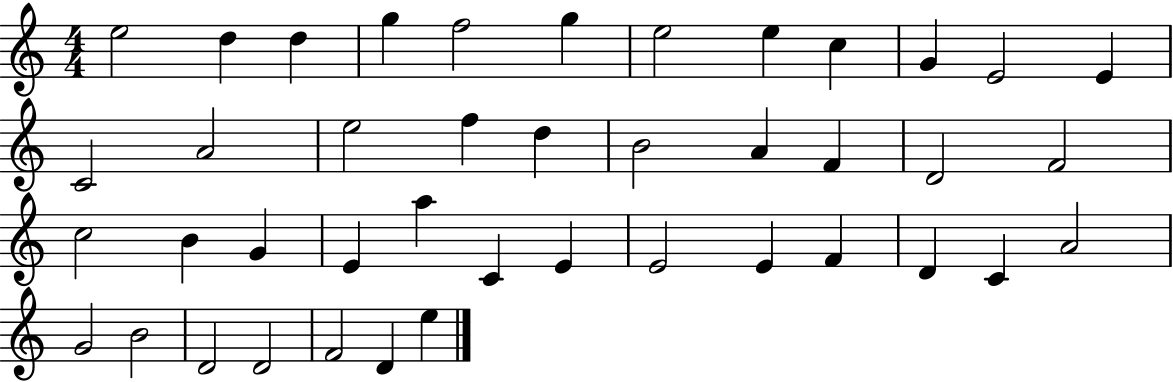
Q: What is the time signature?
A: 4/4